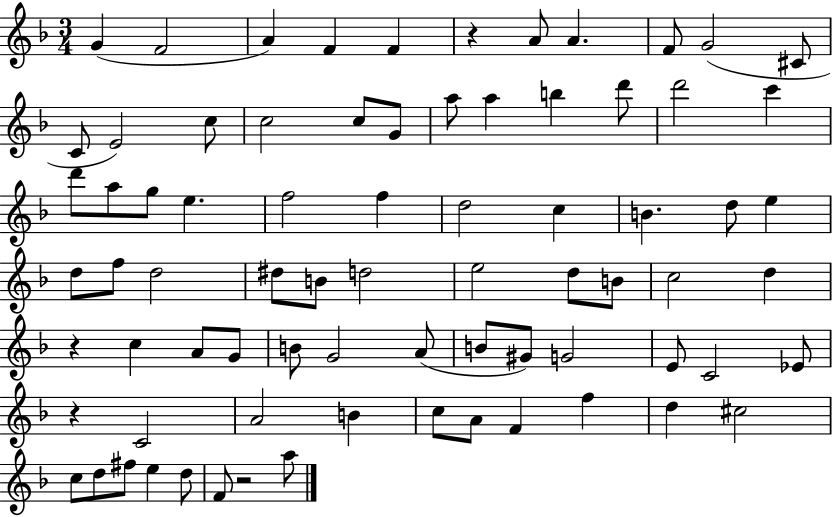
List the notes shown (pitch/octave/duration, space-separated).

G4/q F4/h A4/q F4/q F4/q R/q A4/e A4/q. F4/e G4/h C#4/e C4/e E4/h C5/e C5/h C5/e G4/e A5/e A5/q B5/q D6/e D6/h C6/q D6/e A5/e G5/e E5/q. F5/h F5/q D5/h C5/q B4/q. D5/e E5/q D5/e F5/e D5/h D#5/e B4/e D5/h E5/h D5/e B4/e C5/h D5/q R/q C5/q A4/e G4/e B4/e G4/h A4/e B4/e G#4/e G4/h E4/e C4/h Eb4/e R/q C4/h A4/h B4/q C5/e A4/e F4/q F5/q D5/q C#5/h C5/e D5/e F#5/e E5/q D5/e F4/e R/h A5/e